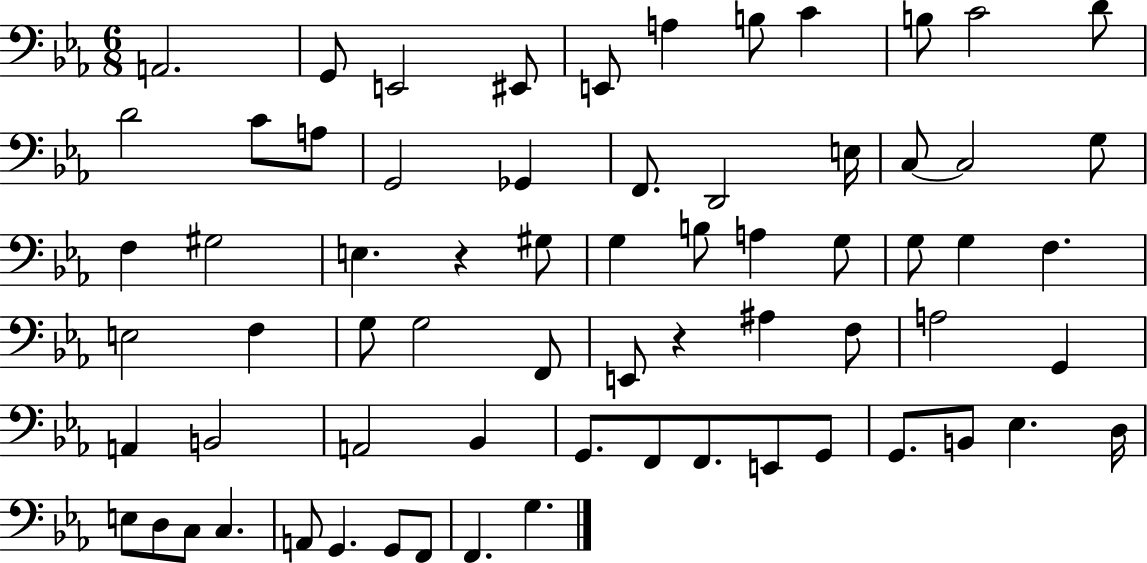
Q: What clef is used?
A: bass